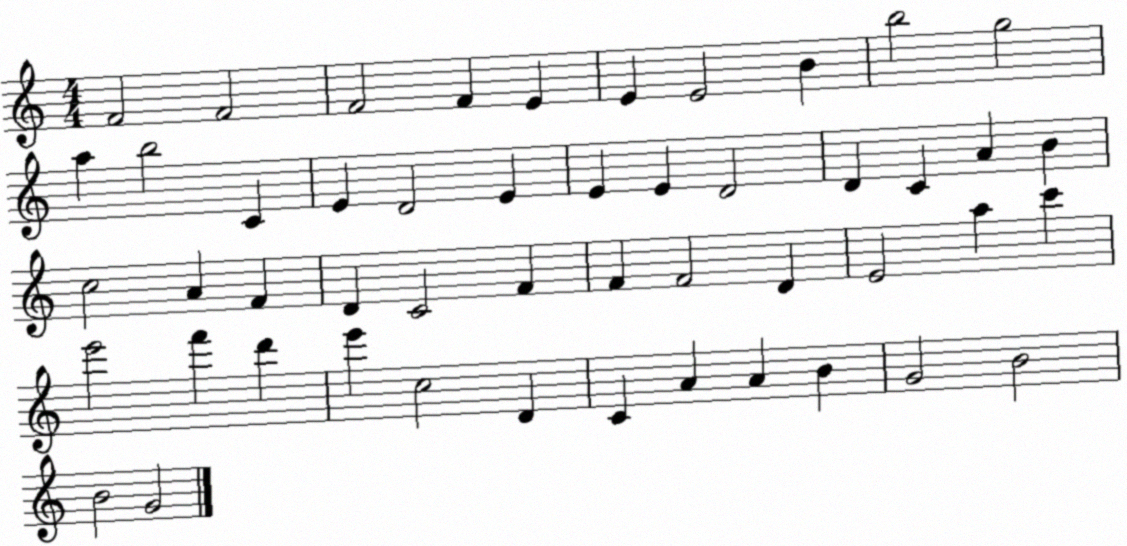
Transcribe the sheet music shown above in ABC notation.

X:1
T:
M:4/4
L:1/8
K:C
F4 F4 | F4 F2 E2 | E2 E4 B2 | b4 g4 |
a2 b4 C2 | E2 D4 E2 | E2 E2 D4 | D2 C2 A2 B2 |
c4 A2 F2 | D2 C4 F2 | F2 F4 D2 | E4 a2 c'2 |
e'4 f'2 d'2 | e'2 c4 D2 | C2 A2 A2 B2 | G4 B4 |
B4 G4 |]